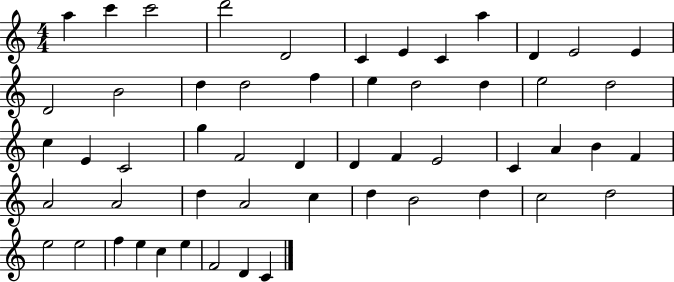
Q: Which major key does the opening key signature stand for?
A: C major